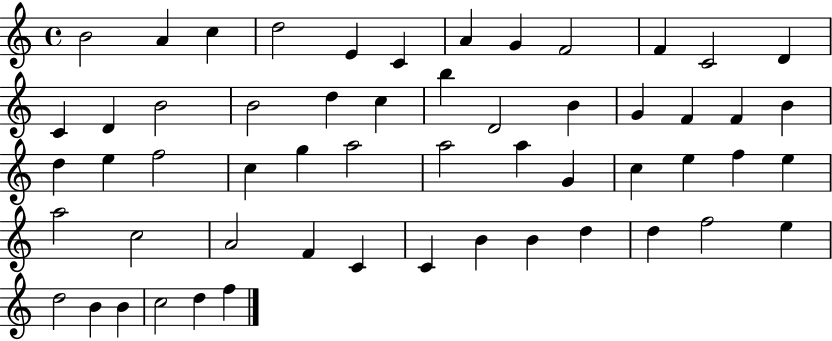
{
  \clef treble
  \time 4/4
  \defaultTimeSignature
  \key c \major
  b'2 a'4 c''4 | d''2 e'4 c'4 | a'4 g'4 f'2 | f'4 c'2 d'4 | \break c'4 d'4 b'2 | b'2 d''4 c''4 | b''4 d'2 b'4 | g'4 f'4 f'4 b'4 | \break d''4 e''4 f''2 | c''4 g''4 a''2 | a''2 a''4 g'4 | c''4 e''4 f''4 e''4 | \break a''2 c''2 | a'2 f'4 c'4 | c'4 b'4 b'4 d''4 | d''4 f''2 e''4 | \break d''2 b'4 b'4 | c''2 d''4 f''4 | \bar "|."
}